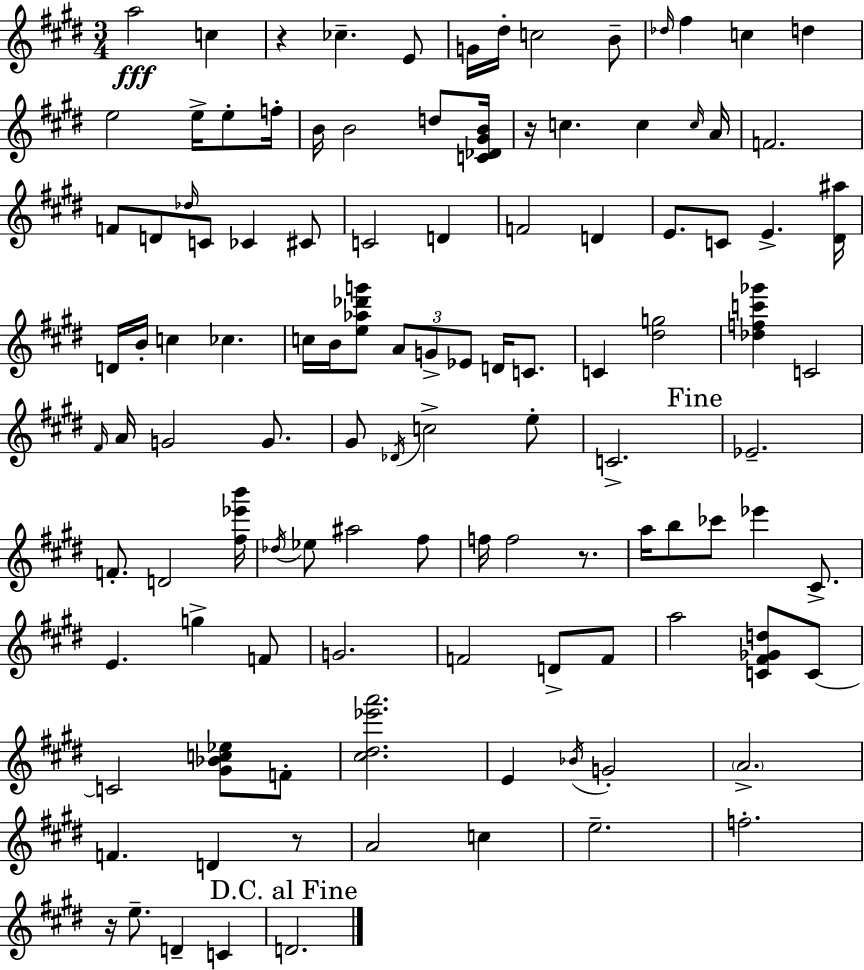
A5/h C5/q R/q Cb5/q. E4/e G4/s D#5/s C5/h B4/e {Db5/s} F#5/q C5/q D5/q E5/h E5/s E5/e F5/s B4/s B4/h D5/e [C4,Db4,G#4,B4]/s R/s C5/q. C5/q {C5/s} A4/s F4/h. F4/e D4/e {Db5/s} C4/e Cb4/q C#4/e C4/h D4/q F4/h D4/q E4/e. C4/e E4/q. [D#4,A#5]/s D4/s B4/s C5/q Cb5/q. C5/s B4/s [E5,Ab5,Db6,G6]/e 3(A4/e G4/e Eb4/e) D4/s C4/e. C4/q [D#5,G5]/h [Db5,F5,C6,Gb6]/q C4/h {F#4/s} A4/s G4/h G4/e. G#4/e {Db4/s} C5/h E5/e C4/h. Eb4/h. F4/e. D4/h [F#5,Eb6,B6]/s {Db5/s} Eb5/e A#5/h F#5/e F5/s F5/h R/e. A5/s B5/e Cb6/e Eb6/q C#4/e. E4/q. G5/q F4/e G4/h. F4/h D4/e F4/e A5/h [C4,F#4,Gb4,D5]/e C4/e C4/h [G#4,Bb4,C5,Eb5]/e F4/e [C#5,D#5,Eb6,A6]/h. E4/q {Bb4/s} G4/h A4/h. F4/q. D4/q R/e A4/h C5/q E5/h. F5/h. R/s E5/e. D4/q C4/q D4/h.